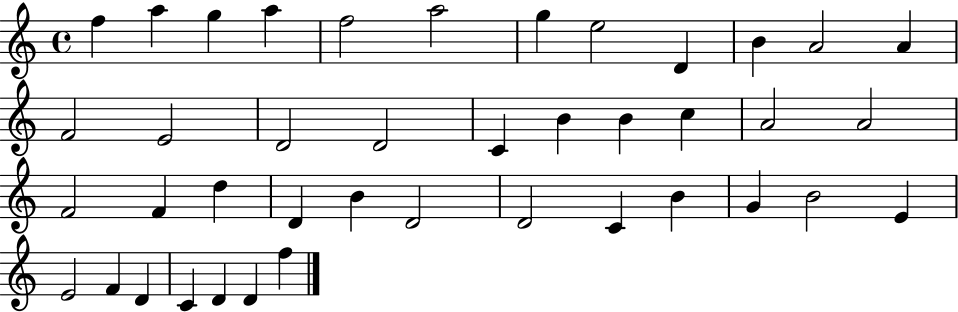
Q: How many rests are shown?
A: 0